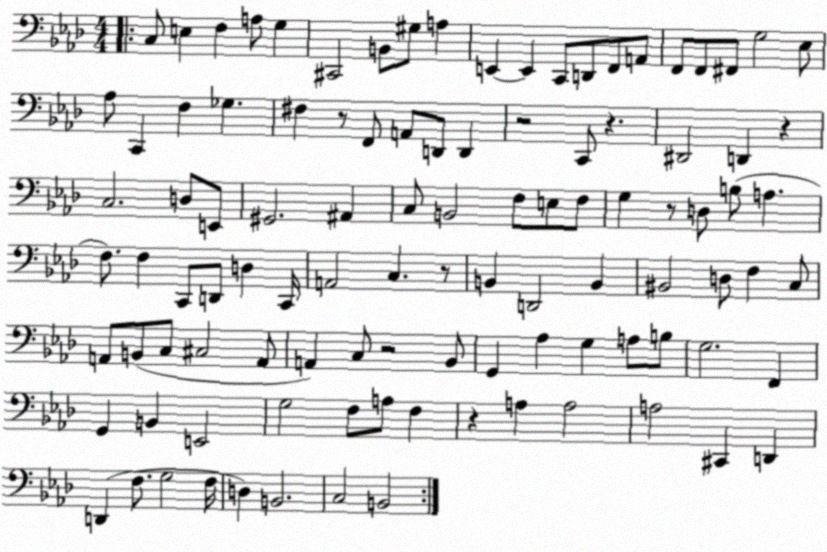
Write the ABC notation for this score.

X:1
T:
M:4/4
L:1/8
K:Ab clef=bass
|: C, =E,2 F,2 =A, G,2 | ^C,,4 =B,, ^G, =A,2 | =E,,2- =E,,2 C,, =D,, F,, =A,, | F,, F,, ^F,, G,4 E, |
A, C,,2 F,2 _G,3 | ^F,2 z =F,, =A,, =D,, =D,,2 | z4 C,, z3 | ^D,,4 =D,,2 z2 |
C,6 =D, =E,, | ^G,,6 ^A,,2 | C, =B,,4 F, =E, F, | G,2 z =D, (=B, =A,3 |
F,3/2) F,2 C,, =D,, =D,2 C,,/2 | =A,,4 C,3 z | =B,,2 =D,,4 =B,,2 | ^B,,4 =D, F,2 C, |
=A,, (=B,, C, ^C,4 =A,, | =A,,2) C, z4 B,, | G,,2 A,2 G,2 =A, =B, | G,6 F,,2 |
G,,2 =B,,2 =E,,4 | G,4 F, =A, F,2 | z2 =A,2 =A,4 | =A,4 ^C,,2 =D,,2 |
(=D,,2 F,3/2 G,4 F,/2 | =D,2) =B,,6 | C,4 =B,,4 :|